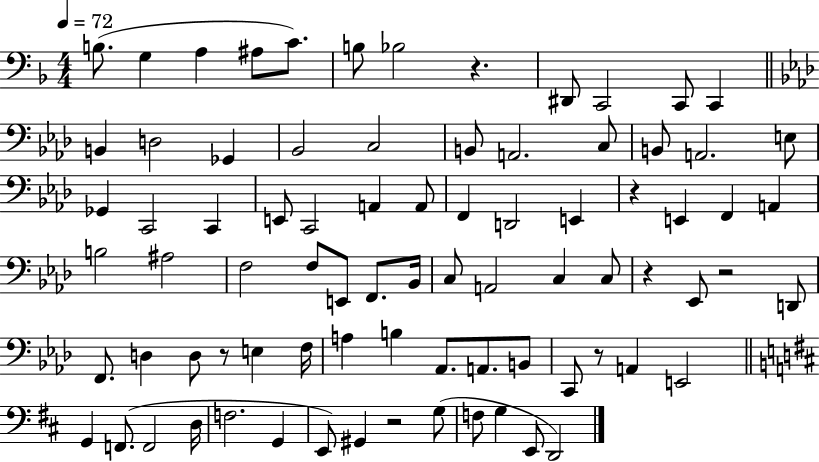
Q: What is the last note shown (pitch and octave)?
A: D2